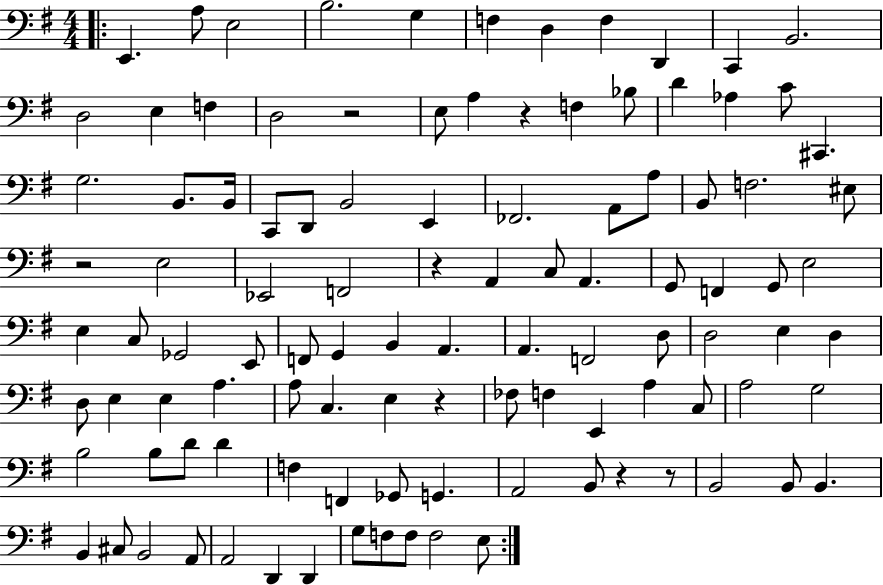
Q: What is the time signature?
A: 4/4